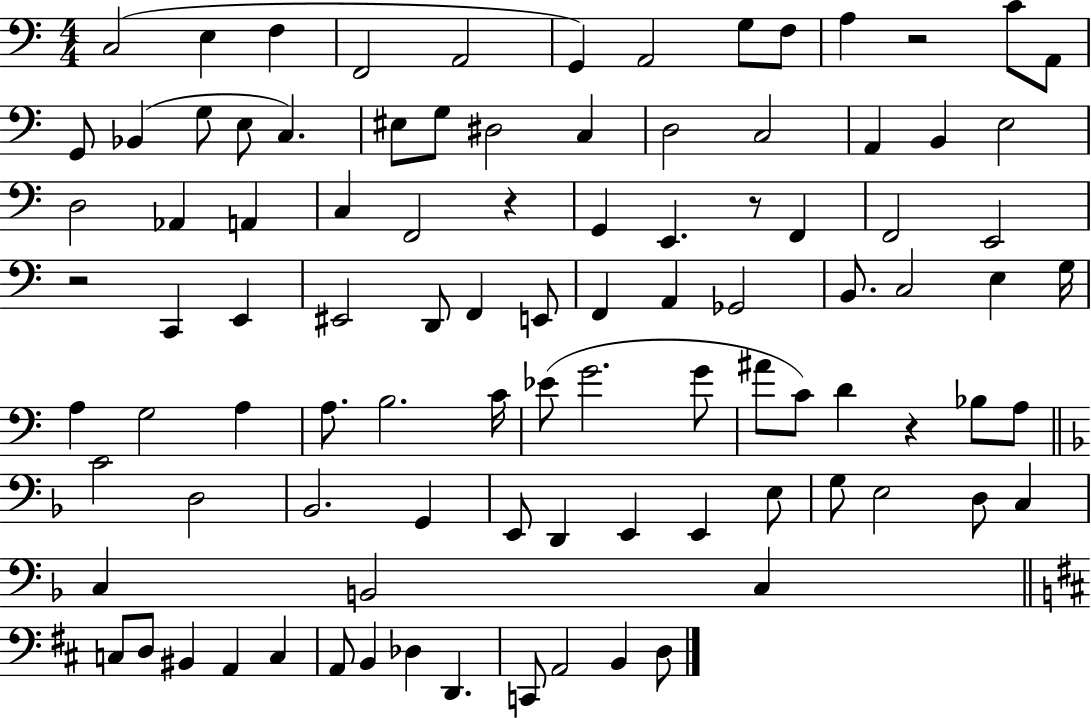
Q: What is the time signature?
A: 4/4